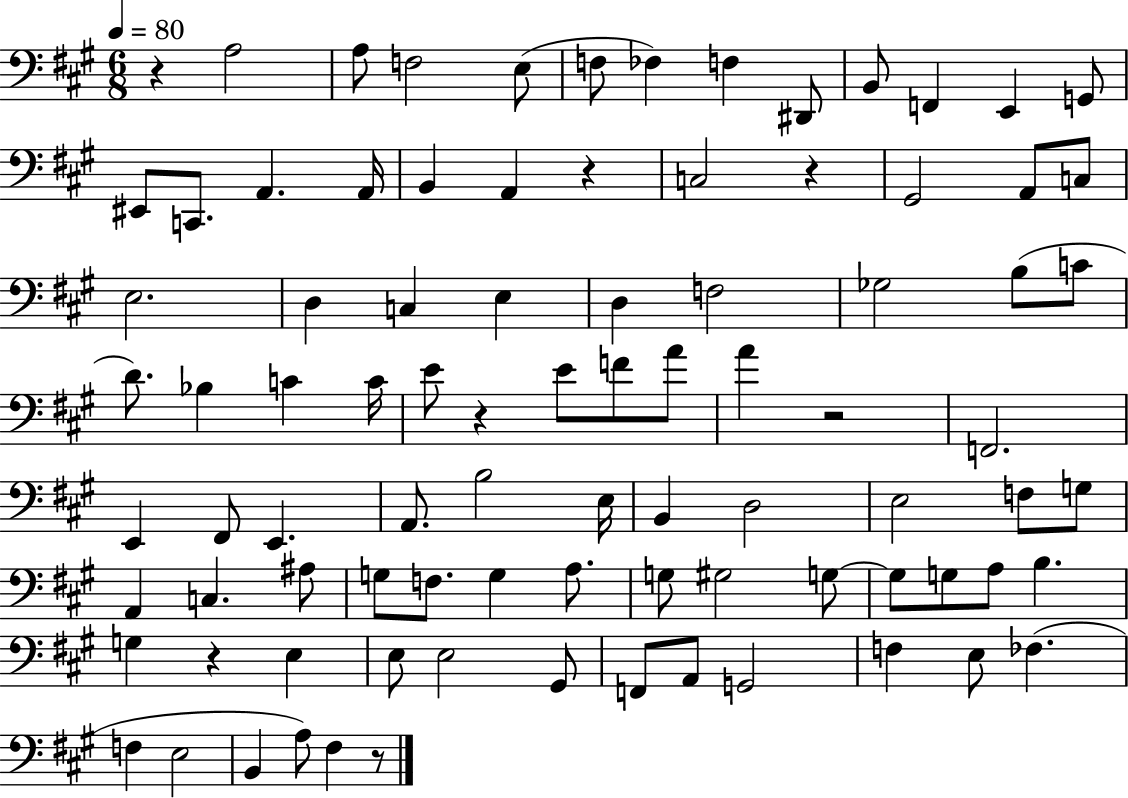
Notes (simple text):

R/q A3/h A3/e F3/h E3/e F3/e Fb3/q F3/q D#2/e B2/e F2/q E2/q G2/e E#2/e C2/e. A2/q. A2/s B2/q A2/q R/q C3/h R/q G#2/h A2/e C3/e E3/h. D3/q C3/q E3/q D3/q F3/h Gb3/h B3/e C4/e D4/e. Bb3/q C4/q C4/s E4/e R/q E4/e F4/e A4/e A4/q R/h F2/h. E2/q F#2/e E2/q. A2/e. B3/h E3/s B2/q D3/h E3/h F3/e G3/e A2/q C3/q. A#3/e G3/e F3/e. G3/q A3/e. G3/e G#3/h G3/e G3/e G3/e A3/e B3/q. G3/q R/q E3/q E3/e E3/h G#2/e F2/e A2/e G2/h F3/q E3/e Fb3/q. F3/q E3/h B2/q A3/e F#3/q R/e